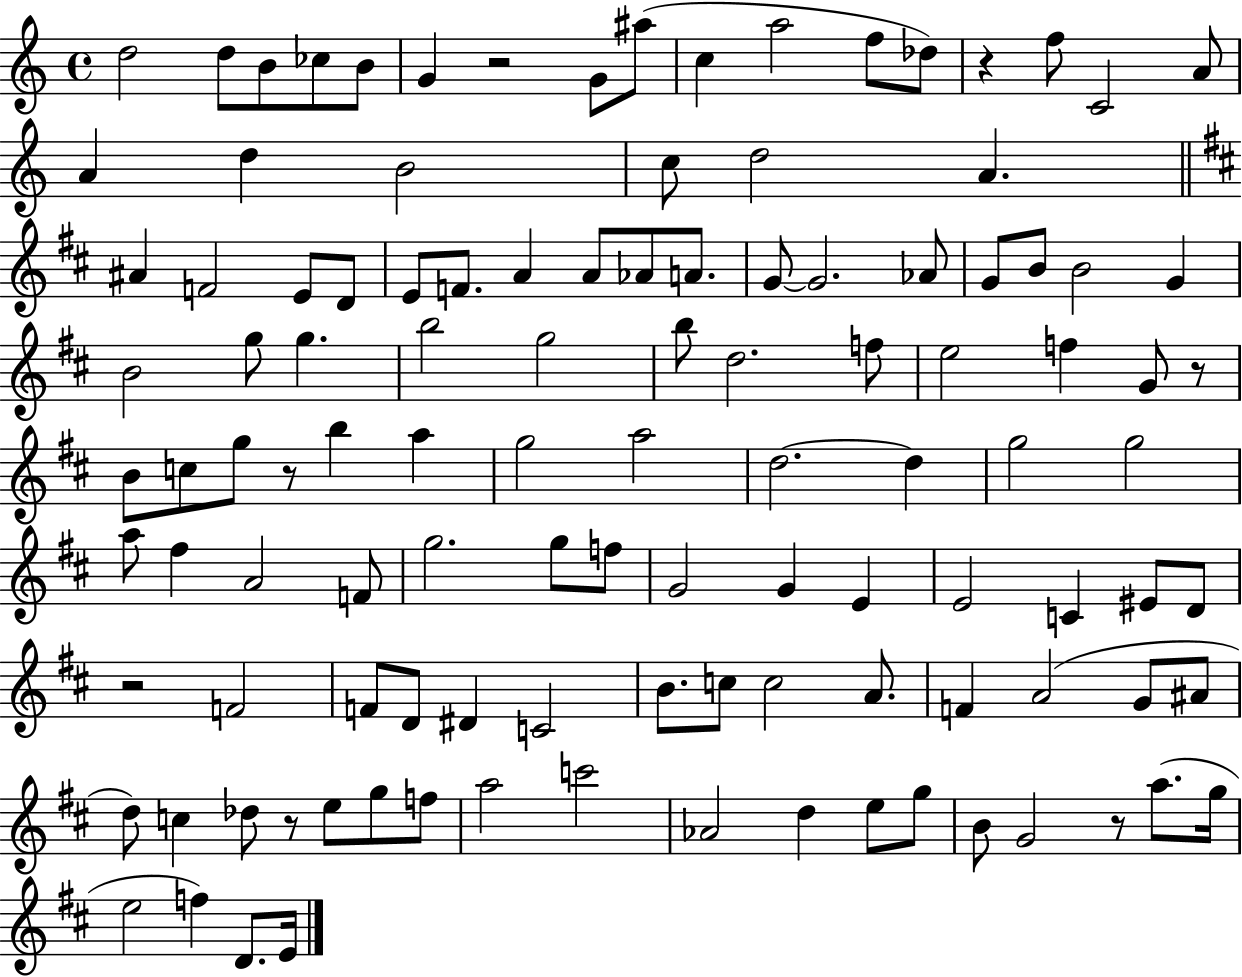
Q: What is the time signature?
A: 4/4